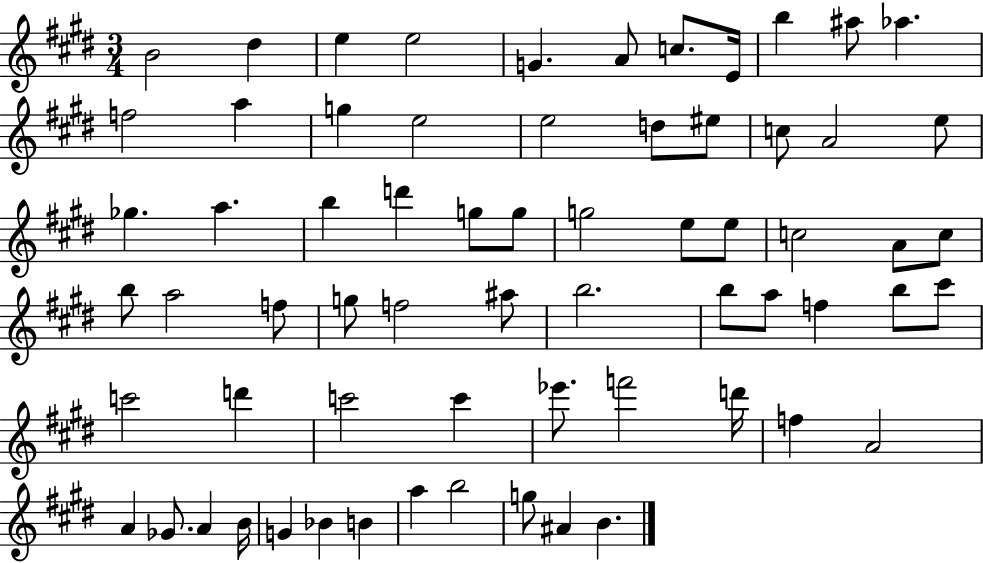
{
  \clef treble
  \numericTimeSignature
  \time 3/4
  \key e \major
  b'2 dis''4 | e''4 e''2 | g'4. a'8 c''8. e'16 | b''4 ais''8 aes''4. | \break f''2 a''4 | g''4 e''2 | e''2 d''8 eis''8 | c''8 a'2 e''8 | \break ges''4. a''4. | b''4 d'''4 g''8 g''8 | g''2 e''8 e''8 | c''2 a'8 c''8 | \break b''8 a''2 f''8 | g''8 f''2 ais''8 | b''2. | b''8 a''8 f''4 b''8 cis'''8 | \break c'''2 d'''4 | c'''2 c'''4 | ees'''8. f'''2 d'''16 | f''4 a'2 | \break a'4 ges'8. a'4 b'16 | g'4 bes'4 b'4 | a''4 b''2 | g''8 ais'4 b'4. | \break \bar "|."
}